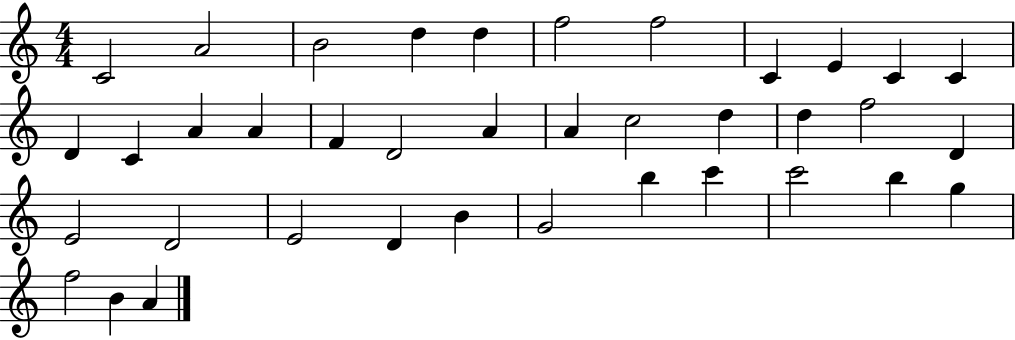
C4/h A4/h B4/h D5/q D5/q F5/h F5/h C4/q E4/q C4/q C4/q D4/q C4/q A4/q A4/q F4/q D4/h A4/q A4/q C5/h D5/q D5/q F5/h D4/q E4/h D4/h E4/h D4/q B4/q G4/h B5/q C6/q C6/h B5/q G5/q F5/h B4/q A4/q